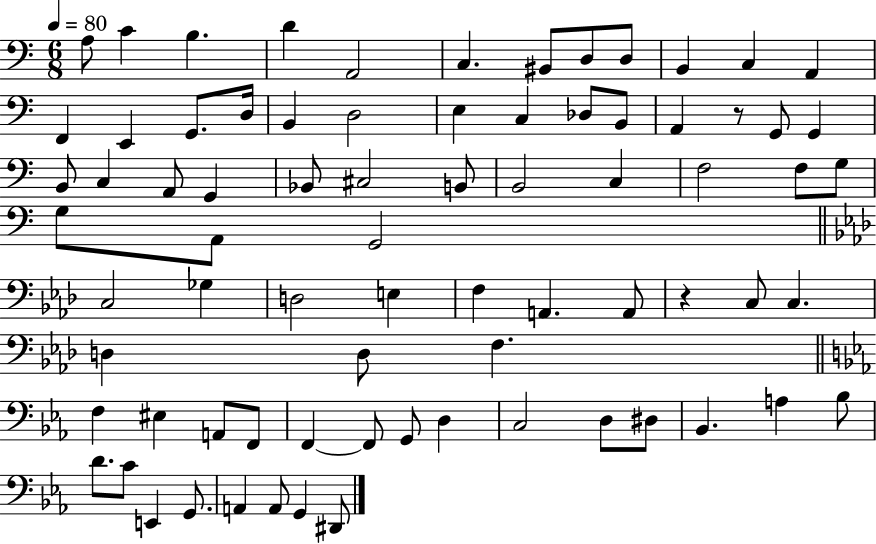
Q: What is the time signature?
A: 6/8